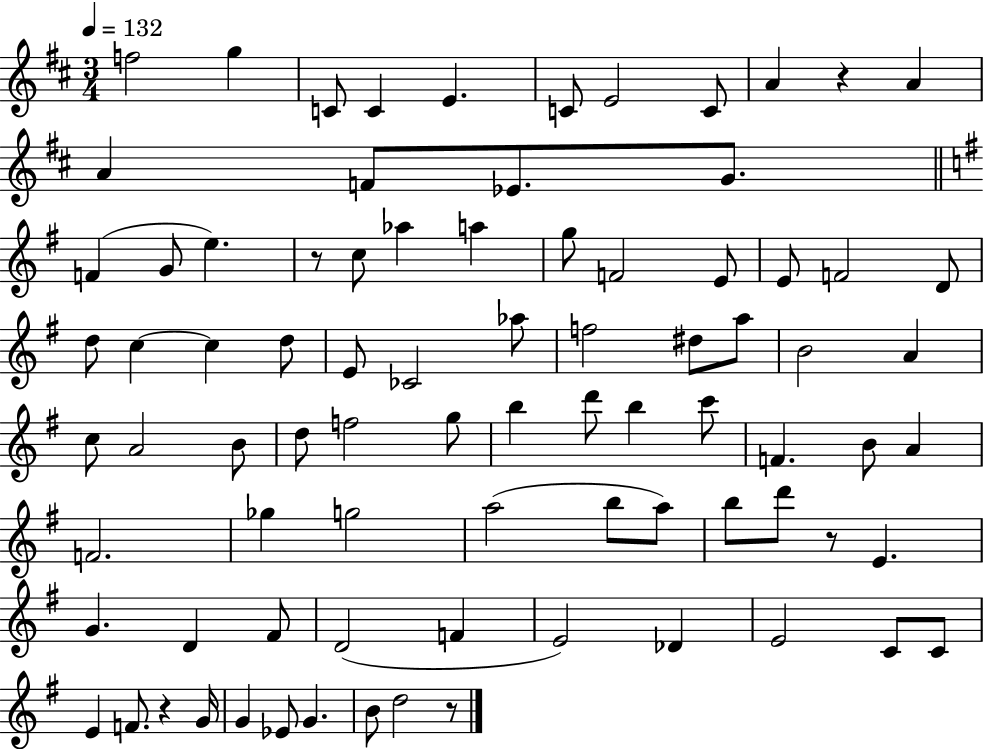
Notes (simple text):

F5/h G5/q C4/e C4/q E4/q. C4/e E4/h C4/e A4/q R/q A4/q A4/q F4/e Eb4/e. G4/e. F4/q G4/e E5/q. R/e C5/e Ab5/q A5/q G5/e F4/h E4/e E4/e F4/h D4/e D5/e C5/q C5/q D5/e E4/e Cb4/h Ab5/e F5/h D#5/e A5/e B4/h A4/q C5/e A4/h B4/e D5/e F5/h G5/e B5/q D6/e B5/q C6/e F4/q. B4/e A4/q F4/h. Gb5/q G5/h A5/h B5/e A5/e B5/e D6/e R/e E4/q. G4/q. D4/q F#4/e D4/h F4/q E4/h Db4/q E4/h C4/e C4/e E4/q F4/e. R/q G4/s G4/q Eb4/e G4/q. B4/e D5/h R/e